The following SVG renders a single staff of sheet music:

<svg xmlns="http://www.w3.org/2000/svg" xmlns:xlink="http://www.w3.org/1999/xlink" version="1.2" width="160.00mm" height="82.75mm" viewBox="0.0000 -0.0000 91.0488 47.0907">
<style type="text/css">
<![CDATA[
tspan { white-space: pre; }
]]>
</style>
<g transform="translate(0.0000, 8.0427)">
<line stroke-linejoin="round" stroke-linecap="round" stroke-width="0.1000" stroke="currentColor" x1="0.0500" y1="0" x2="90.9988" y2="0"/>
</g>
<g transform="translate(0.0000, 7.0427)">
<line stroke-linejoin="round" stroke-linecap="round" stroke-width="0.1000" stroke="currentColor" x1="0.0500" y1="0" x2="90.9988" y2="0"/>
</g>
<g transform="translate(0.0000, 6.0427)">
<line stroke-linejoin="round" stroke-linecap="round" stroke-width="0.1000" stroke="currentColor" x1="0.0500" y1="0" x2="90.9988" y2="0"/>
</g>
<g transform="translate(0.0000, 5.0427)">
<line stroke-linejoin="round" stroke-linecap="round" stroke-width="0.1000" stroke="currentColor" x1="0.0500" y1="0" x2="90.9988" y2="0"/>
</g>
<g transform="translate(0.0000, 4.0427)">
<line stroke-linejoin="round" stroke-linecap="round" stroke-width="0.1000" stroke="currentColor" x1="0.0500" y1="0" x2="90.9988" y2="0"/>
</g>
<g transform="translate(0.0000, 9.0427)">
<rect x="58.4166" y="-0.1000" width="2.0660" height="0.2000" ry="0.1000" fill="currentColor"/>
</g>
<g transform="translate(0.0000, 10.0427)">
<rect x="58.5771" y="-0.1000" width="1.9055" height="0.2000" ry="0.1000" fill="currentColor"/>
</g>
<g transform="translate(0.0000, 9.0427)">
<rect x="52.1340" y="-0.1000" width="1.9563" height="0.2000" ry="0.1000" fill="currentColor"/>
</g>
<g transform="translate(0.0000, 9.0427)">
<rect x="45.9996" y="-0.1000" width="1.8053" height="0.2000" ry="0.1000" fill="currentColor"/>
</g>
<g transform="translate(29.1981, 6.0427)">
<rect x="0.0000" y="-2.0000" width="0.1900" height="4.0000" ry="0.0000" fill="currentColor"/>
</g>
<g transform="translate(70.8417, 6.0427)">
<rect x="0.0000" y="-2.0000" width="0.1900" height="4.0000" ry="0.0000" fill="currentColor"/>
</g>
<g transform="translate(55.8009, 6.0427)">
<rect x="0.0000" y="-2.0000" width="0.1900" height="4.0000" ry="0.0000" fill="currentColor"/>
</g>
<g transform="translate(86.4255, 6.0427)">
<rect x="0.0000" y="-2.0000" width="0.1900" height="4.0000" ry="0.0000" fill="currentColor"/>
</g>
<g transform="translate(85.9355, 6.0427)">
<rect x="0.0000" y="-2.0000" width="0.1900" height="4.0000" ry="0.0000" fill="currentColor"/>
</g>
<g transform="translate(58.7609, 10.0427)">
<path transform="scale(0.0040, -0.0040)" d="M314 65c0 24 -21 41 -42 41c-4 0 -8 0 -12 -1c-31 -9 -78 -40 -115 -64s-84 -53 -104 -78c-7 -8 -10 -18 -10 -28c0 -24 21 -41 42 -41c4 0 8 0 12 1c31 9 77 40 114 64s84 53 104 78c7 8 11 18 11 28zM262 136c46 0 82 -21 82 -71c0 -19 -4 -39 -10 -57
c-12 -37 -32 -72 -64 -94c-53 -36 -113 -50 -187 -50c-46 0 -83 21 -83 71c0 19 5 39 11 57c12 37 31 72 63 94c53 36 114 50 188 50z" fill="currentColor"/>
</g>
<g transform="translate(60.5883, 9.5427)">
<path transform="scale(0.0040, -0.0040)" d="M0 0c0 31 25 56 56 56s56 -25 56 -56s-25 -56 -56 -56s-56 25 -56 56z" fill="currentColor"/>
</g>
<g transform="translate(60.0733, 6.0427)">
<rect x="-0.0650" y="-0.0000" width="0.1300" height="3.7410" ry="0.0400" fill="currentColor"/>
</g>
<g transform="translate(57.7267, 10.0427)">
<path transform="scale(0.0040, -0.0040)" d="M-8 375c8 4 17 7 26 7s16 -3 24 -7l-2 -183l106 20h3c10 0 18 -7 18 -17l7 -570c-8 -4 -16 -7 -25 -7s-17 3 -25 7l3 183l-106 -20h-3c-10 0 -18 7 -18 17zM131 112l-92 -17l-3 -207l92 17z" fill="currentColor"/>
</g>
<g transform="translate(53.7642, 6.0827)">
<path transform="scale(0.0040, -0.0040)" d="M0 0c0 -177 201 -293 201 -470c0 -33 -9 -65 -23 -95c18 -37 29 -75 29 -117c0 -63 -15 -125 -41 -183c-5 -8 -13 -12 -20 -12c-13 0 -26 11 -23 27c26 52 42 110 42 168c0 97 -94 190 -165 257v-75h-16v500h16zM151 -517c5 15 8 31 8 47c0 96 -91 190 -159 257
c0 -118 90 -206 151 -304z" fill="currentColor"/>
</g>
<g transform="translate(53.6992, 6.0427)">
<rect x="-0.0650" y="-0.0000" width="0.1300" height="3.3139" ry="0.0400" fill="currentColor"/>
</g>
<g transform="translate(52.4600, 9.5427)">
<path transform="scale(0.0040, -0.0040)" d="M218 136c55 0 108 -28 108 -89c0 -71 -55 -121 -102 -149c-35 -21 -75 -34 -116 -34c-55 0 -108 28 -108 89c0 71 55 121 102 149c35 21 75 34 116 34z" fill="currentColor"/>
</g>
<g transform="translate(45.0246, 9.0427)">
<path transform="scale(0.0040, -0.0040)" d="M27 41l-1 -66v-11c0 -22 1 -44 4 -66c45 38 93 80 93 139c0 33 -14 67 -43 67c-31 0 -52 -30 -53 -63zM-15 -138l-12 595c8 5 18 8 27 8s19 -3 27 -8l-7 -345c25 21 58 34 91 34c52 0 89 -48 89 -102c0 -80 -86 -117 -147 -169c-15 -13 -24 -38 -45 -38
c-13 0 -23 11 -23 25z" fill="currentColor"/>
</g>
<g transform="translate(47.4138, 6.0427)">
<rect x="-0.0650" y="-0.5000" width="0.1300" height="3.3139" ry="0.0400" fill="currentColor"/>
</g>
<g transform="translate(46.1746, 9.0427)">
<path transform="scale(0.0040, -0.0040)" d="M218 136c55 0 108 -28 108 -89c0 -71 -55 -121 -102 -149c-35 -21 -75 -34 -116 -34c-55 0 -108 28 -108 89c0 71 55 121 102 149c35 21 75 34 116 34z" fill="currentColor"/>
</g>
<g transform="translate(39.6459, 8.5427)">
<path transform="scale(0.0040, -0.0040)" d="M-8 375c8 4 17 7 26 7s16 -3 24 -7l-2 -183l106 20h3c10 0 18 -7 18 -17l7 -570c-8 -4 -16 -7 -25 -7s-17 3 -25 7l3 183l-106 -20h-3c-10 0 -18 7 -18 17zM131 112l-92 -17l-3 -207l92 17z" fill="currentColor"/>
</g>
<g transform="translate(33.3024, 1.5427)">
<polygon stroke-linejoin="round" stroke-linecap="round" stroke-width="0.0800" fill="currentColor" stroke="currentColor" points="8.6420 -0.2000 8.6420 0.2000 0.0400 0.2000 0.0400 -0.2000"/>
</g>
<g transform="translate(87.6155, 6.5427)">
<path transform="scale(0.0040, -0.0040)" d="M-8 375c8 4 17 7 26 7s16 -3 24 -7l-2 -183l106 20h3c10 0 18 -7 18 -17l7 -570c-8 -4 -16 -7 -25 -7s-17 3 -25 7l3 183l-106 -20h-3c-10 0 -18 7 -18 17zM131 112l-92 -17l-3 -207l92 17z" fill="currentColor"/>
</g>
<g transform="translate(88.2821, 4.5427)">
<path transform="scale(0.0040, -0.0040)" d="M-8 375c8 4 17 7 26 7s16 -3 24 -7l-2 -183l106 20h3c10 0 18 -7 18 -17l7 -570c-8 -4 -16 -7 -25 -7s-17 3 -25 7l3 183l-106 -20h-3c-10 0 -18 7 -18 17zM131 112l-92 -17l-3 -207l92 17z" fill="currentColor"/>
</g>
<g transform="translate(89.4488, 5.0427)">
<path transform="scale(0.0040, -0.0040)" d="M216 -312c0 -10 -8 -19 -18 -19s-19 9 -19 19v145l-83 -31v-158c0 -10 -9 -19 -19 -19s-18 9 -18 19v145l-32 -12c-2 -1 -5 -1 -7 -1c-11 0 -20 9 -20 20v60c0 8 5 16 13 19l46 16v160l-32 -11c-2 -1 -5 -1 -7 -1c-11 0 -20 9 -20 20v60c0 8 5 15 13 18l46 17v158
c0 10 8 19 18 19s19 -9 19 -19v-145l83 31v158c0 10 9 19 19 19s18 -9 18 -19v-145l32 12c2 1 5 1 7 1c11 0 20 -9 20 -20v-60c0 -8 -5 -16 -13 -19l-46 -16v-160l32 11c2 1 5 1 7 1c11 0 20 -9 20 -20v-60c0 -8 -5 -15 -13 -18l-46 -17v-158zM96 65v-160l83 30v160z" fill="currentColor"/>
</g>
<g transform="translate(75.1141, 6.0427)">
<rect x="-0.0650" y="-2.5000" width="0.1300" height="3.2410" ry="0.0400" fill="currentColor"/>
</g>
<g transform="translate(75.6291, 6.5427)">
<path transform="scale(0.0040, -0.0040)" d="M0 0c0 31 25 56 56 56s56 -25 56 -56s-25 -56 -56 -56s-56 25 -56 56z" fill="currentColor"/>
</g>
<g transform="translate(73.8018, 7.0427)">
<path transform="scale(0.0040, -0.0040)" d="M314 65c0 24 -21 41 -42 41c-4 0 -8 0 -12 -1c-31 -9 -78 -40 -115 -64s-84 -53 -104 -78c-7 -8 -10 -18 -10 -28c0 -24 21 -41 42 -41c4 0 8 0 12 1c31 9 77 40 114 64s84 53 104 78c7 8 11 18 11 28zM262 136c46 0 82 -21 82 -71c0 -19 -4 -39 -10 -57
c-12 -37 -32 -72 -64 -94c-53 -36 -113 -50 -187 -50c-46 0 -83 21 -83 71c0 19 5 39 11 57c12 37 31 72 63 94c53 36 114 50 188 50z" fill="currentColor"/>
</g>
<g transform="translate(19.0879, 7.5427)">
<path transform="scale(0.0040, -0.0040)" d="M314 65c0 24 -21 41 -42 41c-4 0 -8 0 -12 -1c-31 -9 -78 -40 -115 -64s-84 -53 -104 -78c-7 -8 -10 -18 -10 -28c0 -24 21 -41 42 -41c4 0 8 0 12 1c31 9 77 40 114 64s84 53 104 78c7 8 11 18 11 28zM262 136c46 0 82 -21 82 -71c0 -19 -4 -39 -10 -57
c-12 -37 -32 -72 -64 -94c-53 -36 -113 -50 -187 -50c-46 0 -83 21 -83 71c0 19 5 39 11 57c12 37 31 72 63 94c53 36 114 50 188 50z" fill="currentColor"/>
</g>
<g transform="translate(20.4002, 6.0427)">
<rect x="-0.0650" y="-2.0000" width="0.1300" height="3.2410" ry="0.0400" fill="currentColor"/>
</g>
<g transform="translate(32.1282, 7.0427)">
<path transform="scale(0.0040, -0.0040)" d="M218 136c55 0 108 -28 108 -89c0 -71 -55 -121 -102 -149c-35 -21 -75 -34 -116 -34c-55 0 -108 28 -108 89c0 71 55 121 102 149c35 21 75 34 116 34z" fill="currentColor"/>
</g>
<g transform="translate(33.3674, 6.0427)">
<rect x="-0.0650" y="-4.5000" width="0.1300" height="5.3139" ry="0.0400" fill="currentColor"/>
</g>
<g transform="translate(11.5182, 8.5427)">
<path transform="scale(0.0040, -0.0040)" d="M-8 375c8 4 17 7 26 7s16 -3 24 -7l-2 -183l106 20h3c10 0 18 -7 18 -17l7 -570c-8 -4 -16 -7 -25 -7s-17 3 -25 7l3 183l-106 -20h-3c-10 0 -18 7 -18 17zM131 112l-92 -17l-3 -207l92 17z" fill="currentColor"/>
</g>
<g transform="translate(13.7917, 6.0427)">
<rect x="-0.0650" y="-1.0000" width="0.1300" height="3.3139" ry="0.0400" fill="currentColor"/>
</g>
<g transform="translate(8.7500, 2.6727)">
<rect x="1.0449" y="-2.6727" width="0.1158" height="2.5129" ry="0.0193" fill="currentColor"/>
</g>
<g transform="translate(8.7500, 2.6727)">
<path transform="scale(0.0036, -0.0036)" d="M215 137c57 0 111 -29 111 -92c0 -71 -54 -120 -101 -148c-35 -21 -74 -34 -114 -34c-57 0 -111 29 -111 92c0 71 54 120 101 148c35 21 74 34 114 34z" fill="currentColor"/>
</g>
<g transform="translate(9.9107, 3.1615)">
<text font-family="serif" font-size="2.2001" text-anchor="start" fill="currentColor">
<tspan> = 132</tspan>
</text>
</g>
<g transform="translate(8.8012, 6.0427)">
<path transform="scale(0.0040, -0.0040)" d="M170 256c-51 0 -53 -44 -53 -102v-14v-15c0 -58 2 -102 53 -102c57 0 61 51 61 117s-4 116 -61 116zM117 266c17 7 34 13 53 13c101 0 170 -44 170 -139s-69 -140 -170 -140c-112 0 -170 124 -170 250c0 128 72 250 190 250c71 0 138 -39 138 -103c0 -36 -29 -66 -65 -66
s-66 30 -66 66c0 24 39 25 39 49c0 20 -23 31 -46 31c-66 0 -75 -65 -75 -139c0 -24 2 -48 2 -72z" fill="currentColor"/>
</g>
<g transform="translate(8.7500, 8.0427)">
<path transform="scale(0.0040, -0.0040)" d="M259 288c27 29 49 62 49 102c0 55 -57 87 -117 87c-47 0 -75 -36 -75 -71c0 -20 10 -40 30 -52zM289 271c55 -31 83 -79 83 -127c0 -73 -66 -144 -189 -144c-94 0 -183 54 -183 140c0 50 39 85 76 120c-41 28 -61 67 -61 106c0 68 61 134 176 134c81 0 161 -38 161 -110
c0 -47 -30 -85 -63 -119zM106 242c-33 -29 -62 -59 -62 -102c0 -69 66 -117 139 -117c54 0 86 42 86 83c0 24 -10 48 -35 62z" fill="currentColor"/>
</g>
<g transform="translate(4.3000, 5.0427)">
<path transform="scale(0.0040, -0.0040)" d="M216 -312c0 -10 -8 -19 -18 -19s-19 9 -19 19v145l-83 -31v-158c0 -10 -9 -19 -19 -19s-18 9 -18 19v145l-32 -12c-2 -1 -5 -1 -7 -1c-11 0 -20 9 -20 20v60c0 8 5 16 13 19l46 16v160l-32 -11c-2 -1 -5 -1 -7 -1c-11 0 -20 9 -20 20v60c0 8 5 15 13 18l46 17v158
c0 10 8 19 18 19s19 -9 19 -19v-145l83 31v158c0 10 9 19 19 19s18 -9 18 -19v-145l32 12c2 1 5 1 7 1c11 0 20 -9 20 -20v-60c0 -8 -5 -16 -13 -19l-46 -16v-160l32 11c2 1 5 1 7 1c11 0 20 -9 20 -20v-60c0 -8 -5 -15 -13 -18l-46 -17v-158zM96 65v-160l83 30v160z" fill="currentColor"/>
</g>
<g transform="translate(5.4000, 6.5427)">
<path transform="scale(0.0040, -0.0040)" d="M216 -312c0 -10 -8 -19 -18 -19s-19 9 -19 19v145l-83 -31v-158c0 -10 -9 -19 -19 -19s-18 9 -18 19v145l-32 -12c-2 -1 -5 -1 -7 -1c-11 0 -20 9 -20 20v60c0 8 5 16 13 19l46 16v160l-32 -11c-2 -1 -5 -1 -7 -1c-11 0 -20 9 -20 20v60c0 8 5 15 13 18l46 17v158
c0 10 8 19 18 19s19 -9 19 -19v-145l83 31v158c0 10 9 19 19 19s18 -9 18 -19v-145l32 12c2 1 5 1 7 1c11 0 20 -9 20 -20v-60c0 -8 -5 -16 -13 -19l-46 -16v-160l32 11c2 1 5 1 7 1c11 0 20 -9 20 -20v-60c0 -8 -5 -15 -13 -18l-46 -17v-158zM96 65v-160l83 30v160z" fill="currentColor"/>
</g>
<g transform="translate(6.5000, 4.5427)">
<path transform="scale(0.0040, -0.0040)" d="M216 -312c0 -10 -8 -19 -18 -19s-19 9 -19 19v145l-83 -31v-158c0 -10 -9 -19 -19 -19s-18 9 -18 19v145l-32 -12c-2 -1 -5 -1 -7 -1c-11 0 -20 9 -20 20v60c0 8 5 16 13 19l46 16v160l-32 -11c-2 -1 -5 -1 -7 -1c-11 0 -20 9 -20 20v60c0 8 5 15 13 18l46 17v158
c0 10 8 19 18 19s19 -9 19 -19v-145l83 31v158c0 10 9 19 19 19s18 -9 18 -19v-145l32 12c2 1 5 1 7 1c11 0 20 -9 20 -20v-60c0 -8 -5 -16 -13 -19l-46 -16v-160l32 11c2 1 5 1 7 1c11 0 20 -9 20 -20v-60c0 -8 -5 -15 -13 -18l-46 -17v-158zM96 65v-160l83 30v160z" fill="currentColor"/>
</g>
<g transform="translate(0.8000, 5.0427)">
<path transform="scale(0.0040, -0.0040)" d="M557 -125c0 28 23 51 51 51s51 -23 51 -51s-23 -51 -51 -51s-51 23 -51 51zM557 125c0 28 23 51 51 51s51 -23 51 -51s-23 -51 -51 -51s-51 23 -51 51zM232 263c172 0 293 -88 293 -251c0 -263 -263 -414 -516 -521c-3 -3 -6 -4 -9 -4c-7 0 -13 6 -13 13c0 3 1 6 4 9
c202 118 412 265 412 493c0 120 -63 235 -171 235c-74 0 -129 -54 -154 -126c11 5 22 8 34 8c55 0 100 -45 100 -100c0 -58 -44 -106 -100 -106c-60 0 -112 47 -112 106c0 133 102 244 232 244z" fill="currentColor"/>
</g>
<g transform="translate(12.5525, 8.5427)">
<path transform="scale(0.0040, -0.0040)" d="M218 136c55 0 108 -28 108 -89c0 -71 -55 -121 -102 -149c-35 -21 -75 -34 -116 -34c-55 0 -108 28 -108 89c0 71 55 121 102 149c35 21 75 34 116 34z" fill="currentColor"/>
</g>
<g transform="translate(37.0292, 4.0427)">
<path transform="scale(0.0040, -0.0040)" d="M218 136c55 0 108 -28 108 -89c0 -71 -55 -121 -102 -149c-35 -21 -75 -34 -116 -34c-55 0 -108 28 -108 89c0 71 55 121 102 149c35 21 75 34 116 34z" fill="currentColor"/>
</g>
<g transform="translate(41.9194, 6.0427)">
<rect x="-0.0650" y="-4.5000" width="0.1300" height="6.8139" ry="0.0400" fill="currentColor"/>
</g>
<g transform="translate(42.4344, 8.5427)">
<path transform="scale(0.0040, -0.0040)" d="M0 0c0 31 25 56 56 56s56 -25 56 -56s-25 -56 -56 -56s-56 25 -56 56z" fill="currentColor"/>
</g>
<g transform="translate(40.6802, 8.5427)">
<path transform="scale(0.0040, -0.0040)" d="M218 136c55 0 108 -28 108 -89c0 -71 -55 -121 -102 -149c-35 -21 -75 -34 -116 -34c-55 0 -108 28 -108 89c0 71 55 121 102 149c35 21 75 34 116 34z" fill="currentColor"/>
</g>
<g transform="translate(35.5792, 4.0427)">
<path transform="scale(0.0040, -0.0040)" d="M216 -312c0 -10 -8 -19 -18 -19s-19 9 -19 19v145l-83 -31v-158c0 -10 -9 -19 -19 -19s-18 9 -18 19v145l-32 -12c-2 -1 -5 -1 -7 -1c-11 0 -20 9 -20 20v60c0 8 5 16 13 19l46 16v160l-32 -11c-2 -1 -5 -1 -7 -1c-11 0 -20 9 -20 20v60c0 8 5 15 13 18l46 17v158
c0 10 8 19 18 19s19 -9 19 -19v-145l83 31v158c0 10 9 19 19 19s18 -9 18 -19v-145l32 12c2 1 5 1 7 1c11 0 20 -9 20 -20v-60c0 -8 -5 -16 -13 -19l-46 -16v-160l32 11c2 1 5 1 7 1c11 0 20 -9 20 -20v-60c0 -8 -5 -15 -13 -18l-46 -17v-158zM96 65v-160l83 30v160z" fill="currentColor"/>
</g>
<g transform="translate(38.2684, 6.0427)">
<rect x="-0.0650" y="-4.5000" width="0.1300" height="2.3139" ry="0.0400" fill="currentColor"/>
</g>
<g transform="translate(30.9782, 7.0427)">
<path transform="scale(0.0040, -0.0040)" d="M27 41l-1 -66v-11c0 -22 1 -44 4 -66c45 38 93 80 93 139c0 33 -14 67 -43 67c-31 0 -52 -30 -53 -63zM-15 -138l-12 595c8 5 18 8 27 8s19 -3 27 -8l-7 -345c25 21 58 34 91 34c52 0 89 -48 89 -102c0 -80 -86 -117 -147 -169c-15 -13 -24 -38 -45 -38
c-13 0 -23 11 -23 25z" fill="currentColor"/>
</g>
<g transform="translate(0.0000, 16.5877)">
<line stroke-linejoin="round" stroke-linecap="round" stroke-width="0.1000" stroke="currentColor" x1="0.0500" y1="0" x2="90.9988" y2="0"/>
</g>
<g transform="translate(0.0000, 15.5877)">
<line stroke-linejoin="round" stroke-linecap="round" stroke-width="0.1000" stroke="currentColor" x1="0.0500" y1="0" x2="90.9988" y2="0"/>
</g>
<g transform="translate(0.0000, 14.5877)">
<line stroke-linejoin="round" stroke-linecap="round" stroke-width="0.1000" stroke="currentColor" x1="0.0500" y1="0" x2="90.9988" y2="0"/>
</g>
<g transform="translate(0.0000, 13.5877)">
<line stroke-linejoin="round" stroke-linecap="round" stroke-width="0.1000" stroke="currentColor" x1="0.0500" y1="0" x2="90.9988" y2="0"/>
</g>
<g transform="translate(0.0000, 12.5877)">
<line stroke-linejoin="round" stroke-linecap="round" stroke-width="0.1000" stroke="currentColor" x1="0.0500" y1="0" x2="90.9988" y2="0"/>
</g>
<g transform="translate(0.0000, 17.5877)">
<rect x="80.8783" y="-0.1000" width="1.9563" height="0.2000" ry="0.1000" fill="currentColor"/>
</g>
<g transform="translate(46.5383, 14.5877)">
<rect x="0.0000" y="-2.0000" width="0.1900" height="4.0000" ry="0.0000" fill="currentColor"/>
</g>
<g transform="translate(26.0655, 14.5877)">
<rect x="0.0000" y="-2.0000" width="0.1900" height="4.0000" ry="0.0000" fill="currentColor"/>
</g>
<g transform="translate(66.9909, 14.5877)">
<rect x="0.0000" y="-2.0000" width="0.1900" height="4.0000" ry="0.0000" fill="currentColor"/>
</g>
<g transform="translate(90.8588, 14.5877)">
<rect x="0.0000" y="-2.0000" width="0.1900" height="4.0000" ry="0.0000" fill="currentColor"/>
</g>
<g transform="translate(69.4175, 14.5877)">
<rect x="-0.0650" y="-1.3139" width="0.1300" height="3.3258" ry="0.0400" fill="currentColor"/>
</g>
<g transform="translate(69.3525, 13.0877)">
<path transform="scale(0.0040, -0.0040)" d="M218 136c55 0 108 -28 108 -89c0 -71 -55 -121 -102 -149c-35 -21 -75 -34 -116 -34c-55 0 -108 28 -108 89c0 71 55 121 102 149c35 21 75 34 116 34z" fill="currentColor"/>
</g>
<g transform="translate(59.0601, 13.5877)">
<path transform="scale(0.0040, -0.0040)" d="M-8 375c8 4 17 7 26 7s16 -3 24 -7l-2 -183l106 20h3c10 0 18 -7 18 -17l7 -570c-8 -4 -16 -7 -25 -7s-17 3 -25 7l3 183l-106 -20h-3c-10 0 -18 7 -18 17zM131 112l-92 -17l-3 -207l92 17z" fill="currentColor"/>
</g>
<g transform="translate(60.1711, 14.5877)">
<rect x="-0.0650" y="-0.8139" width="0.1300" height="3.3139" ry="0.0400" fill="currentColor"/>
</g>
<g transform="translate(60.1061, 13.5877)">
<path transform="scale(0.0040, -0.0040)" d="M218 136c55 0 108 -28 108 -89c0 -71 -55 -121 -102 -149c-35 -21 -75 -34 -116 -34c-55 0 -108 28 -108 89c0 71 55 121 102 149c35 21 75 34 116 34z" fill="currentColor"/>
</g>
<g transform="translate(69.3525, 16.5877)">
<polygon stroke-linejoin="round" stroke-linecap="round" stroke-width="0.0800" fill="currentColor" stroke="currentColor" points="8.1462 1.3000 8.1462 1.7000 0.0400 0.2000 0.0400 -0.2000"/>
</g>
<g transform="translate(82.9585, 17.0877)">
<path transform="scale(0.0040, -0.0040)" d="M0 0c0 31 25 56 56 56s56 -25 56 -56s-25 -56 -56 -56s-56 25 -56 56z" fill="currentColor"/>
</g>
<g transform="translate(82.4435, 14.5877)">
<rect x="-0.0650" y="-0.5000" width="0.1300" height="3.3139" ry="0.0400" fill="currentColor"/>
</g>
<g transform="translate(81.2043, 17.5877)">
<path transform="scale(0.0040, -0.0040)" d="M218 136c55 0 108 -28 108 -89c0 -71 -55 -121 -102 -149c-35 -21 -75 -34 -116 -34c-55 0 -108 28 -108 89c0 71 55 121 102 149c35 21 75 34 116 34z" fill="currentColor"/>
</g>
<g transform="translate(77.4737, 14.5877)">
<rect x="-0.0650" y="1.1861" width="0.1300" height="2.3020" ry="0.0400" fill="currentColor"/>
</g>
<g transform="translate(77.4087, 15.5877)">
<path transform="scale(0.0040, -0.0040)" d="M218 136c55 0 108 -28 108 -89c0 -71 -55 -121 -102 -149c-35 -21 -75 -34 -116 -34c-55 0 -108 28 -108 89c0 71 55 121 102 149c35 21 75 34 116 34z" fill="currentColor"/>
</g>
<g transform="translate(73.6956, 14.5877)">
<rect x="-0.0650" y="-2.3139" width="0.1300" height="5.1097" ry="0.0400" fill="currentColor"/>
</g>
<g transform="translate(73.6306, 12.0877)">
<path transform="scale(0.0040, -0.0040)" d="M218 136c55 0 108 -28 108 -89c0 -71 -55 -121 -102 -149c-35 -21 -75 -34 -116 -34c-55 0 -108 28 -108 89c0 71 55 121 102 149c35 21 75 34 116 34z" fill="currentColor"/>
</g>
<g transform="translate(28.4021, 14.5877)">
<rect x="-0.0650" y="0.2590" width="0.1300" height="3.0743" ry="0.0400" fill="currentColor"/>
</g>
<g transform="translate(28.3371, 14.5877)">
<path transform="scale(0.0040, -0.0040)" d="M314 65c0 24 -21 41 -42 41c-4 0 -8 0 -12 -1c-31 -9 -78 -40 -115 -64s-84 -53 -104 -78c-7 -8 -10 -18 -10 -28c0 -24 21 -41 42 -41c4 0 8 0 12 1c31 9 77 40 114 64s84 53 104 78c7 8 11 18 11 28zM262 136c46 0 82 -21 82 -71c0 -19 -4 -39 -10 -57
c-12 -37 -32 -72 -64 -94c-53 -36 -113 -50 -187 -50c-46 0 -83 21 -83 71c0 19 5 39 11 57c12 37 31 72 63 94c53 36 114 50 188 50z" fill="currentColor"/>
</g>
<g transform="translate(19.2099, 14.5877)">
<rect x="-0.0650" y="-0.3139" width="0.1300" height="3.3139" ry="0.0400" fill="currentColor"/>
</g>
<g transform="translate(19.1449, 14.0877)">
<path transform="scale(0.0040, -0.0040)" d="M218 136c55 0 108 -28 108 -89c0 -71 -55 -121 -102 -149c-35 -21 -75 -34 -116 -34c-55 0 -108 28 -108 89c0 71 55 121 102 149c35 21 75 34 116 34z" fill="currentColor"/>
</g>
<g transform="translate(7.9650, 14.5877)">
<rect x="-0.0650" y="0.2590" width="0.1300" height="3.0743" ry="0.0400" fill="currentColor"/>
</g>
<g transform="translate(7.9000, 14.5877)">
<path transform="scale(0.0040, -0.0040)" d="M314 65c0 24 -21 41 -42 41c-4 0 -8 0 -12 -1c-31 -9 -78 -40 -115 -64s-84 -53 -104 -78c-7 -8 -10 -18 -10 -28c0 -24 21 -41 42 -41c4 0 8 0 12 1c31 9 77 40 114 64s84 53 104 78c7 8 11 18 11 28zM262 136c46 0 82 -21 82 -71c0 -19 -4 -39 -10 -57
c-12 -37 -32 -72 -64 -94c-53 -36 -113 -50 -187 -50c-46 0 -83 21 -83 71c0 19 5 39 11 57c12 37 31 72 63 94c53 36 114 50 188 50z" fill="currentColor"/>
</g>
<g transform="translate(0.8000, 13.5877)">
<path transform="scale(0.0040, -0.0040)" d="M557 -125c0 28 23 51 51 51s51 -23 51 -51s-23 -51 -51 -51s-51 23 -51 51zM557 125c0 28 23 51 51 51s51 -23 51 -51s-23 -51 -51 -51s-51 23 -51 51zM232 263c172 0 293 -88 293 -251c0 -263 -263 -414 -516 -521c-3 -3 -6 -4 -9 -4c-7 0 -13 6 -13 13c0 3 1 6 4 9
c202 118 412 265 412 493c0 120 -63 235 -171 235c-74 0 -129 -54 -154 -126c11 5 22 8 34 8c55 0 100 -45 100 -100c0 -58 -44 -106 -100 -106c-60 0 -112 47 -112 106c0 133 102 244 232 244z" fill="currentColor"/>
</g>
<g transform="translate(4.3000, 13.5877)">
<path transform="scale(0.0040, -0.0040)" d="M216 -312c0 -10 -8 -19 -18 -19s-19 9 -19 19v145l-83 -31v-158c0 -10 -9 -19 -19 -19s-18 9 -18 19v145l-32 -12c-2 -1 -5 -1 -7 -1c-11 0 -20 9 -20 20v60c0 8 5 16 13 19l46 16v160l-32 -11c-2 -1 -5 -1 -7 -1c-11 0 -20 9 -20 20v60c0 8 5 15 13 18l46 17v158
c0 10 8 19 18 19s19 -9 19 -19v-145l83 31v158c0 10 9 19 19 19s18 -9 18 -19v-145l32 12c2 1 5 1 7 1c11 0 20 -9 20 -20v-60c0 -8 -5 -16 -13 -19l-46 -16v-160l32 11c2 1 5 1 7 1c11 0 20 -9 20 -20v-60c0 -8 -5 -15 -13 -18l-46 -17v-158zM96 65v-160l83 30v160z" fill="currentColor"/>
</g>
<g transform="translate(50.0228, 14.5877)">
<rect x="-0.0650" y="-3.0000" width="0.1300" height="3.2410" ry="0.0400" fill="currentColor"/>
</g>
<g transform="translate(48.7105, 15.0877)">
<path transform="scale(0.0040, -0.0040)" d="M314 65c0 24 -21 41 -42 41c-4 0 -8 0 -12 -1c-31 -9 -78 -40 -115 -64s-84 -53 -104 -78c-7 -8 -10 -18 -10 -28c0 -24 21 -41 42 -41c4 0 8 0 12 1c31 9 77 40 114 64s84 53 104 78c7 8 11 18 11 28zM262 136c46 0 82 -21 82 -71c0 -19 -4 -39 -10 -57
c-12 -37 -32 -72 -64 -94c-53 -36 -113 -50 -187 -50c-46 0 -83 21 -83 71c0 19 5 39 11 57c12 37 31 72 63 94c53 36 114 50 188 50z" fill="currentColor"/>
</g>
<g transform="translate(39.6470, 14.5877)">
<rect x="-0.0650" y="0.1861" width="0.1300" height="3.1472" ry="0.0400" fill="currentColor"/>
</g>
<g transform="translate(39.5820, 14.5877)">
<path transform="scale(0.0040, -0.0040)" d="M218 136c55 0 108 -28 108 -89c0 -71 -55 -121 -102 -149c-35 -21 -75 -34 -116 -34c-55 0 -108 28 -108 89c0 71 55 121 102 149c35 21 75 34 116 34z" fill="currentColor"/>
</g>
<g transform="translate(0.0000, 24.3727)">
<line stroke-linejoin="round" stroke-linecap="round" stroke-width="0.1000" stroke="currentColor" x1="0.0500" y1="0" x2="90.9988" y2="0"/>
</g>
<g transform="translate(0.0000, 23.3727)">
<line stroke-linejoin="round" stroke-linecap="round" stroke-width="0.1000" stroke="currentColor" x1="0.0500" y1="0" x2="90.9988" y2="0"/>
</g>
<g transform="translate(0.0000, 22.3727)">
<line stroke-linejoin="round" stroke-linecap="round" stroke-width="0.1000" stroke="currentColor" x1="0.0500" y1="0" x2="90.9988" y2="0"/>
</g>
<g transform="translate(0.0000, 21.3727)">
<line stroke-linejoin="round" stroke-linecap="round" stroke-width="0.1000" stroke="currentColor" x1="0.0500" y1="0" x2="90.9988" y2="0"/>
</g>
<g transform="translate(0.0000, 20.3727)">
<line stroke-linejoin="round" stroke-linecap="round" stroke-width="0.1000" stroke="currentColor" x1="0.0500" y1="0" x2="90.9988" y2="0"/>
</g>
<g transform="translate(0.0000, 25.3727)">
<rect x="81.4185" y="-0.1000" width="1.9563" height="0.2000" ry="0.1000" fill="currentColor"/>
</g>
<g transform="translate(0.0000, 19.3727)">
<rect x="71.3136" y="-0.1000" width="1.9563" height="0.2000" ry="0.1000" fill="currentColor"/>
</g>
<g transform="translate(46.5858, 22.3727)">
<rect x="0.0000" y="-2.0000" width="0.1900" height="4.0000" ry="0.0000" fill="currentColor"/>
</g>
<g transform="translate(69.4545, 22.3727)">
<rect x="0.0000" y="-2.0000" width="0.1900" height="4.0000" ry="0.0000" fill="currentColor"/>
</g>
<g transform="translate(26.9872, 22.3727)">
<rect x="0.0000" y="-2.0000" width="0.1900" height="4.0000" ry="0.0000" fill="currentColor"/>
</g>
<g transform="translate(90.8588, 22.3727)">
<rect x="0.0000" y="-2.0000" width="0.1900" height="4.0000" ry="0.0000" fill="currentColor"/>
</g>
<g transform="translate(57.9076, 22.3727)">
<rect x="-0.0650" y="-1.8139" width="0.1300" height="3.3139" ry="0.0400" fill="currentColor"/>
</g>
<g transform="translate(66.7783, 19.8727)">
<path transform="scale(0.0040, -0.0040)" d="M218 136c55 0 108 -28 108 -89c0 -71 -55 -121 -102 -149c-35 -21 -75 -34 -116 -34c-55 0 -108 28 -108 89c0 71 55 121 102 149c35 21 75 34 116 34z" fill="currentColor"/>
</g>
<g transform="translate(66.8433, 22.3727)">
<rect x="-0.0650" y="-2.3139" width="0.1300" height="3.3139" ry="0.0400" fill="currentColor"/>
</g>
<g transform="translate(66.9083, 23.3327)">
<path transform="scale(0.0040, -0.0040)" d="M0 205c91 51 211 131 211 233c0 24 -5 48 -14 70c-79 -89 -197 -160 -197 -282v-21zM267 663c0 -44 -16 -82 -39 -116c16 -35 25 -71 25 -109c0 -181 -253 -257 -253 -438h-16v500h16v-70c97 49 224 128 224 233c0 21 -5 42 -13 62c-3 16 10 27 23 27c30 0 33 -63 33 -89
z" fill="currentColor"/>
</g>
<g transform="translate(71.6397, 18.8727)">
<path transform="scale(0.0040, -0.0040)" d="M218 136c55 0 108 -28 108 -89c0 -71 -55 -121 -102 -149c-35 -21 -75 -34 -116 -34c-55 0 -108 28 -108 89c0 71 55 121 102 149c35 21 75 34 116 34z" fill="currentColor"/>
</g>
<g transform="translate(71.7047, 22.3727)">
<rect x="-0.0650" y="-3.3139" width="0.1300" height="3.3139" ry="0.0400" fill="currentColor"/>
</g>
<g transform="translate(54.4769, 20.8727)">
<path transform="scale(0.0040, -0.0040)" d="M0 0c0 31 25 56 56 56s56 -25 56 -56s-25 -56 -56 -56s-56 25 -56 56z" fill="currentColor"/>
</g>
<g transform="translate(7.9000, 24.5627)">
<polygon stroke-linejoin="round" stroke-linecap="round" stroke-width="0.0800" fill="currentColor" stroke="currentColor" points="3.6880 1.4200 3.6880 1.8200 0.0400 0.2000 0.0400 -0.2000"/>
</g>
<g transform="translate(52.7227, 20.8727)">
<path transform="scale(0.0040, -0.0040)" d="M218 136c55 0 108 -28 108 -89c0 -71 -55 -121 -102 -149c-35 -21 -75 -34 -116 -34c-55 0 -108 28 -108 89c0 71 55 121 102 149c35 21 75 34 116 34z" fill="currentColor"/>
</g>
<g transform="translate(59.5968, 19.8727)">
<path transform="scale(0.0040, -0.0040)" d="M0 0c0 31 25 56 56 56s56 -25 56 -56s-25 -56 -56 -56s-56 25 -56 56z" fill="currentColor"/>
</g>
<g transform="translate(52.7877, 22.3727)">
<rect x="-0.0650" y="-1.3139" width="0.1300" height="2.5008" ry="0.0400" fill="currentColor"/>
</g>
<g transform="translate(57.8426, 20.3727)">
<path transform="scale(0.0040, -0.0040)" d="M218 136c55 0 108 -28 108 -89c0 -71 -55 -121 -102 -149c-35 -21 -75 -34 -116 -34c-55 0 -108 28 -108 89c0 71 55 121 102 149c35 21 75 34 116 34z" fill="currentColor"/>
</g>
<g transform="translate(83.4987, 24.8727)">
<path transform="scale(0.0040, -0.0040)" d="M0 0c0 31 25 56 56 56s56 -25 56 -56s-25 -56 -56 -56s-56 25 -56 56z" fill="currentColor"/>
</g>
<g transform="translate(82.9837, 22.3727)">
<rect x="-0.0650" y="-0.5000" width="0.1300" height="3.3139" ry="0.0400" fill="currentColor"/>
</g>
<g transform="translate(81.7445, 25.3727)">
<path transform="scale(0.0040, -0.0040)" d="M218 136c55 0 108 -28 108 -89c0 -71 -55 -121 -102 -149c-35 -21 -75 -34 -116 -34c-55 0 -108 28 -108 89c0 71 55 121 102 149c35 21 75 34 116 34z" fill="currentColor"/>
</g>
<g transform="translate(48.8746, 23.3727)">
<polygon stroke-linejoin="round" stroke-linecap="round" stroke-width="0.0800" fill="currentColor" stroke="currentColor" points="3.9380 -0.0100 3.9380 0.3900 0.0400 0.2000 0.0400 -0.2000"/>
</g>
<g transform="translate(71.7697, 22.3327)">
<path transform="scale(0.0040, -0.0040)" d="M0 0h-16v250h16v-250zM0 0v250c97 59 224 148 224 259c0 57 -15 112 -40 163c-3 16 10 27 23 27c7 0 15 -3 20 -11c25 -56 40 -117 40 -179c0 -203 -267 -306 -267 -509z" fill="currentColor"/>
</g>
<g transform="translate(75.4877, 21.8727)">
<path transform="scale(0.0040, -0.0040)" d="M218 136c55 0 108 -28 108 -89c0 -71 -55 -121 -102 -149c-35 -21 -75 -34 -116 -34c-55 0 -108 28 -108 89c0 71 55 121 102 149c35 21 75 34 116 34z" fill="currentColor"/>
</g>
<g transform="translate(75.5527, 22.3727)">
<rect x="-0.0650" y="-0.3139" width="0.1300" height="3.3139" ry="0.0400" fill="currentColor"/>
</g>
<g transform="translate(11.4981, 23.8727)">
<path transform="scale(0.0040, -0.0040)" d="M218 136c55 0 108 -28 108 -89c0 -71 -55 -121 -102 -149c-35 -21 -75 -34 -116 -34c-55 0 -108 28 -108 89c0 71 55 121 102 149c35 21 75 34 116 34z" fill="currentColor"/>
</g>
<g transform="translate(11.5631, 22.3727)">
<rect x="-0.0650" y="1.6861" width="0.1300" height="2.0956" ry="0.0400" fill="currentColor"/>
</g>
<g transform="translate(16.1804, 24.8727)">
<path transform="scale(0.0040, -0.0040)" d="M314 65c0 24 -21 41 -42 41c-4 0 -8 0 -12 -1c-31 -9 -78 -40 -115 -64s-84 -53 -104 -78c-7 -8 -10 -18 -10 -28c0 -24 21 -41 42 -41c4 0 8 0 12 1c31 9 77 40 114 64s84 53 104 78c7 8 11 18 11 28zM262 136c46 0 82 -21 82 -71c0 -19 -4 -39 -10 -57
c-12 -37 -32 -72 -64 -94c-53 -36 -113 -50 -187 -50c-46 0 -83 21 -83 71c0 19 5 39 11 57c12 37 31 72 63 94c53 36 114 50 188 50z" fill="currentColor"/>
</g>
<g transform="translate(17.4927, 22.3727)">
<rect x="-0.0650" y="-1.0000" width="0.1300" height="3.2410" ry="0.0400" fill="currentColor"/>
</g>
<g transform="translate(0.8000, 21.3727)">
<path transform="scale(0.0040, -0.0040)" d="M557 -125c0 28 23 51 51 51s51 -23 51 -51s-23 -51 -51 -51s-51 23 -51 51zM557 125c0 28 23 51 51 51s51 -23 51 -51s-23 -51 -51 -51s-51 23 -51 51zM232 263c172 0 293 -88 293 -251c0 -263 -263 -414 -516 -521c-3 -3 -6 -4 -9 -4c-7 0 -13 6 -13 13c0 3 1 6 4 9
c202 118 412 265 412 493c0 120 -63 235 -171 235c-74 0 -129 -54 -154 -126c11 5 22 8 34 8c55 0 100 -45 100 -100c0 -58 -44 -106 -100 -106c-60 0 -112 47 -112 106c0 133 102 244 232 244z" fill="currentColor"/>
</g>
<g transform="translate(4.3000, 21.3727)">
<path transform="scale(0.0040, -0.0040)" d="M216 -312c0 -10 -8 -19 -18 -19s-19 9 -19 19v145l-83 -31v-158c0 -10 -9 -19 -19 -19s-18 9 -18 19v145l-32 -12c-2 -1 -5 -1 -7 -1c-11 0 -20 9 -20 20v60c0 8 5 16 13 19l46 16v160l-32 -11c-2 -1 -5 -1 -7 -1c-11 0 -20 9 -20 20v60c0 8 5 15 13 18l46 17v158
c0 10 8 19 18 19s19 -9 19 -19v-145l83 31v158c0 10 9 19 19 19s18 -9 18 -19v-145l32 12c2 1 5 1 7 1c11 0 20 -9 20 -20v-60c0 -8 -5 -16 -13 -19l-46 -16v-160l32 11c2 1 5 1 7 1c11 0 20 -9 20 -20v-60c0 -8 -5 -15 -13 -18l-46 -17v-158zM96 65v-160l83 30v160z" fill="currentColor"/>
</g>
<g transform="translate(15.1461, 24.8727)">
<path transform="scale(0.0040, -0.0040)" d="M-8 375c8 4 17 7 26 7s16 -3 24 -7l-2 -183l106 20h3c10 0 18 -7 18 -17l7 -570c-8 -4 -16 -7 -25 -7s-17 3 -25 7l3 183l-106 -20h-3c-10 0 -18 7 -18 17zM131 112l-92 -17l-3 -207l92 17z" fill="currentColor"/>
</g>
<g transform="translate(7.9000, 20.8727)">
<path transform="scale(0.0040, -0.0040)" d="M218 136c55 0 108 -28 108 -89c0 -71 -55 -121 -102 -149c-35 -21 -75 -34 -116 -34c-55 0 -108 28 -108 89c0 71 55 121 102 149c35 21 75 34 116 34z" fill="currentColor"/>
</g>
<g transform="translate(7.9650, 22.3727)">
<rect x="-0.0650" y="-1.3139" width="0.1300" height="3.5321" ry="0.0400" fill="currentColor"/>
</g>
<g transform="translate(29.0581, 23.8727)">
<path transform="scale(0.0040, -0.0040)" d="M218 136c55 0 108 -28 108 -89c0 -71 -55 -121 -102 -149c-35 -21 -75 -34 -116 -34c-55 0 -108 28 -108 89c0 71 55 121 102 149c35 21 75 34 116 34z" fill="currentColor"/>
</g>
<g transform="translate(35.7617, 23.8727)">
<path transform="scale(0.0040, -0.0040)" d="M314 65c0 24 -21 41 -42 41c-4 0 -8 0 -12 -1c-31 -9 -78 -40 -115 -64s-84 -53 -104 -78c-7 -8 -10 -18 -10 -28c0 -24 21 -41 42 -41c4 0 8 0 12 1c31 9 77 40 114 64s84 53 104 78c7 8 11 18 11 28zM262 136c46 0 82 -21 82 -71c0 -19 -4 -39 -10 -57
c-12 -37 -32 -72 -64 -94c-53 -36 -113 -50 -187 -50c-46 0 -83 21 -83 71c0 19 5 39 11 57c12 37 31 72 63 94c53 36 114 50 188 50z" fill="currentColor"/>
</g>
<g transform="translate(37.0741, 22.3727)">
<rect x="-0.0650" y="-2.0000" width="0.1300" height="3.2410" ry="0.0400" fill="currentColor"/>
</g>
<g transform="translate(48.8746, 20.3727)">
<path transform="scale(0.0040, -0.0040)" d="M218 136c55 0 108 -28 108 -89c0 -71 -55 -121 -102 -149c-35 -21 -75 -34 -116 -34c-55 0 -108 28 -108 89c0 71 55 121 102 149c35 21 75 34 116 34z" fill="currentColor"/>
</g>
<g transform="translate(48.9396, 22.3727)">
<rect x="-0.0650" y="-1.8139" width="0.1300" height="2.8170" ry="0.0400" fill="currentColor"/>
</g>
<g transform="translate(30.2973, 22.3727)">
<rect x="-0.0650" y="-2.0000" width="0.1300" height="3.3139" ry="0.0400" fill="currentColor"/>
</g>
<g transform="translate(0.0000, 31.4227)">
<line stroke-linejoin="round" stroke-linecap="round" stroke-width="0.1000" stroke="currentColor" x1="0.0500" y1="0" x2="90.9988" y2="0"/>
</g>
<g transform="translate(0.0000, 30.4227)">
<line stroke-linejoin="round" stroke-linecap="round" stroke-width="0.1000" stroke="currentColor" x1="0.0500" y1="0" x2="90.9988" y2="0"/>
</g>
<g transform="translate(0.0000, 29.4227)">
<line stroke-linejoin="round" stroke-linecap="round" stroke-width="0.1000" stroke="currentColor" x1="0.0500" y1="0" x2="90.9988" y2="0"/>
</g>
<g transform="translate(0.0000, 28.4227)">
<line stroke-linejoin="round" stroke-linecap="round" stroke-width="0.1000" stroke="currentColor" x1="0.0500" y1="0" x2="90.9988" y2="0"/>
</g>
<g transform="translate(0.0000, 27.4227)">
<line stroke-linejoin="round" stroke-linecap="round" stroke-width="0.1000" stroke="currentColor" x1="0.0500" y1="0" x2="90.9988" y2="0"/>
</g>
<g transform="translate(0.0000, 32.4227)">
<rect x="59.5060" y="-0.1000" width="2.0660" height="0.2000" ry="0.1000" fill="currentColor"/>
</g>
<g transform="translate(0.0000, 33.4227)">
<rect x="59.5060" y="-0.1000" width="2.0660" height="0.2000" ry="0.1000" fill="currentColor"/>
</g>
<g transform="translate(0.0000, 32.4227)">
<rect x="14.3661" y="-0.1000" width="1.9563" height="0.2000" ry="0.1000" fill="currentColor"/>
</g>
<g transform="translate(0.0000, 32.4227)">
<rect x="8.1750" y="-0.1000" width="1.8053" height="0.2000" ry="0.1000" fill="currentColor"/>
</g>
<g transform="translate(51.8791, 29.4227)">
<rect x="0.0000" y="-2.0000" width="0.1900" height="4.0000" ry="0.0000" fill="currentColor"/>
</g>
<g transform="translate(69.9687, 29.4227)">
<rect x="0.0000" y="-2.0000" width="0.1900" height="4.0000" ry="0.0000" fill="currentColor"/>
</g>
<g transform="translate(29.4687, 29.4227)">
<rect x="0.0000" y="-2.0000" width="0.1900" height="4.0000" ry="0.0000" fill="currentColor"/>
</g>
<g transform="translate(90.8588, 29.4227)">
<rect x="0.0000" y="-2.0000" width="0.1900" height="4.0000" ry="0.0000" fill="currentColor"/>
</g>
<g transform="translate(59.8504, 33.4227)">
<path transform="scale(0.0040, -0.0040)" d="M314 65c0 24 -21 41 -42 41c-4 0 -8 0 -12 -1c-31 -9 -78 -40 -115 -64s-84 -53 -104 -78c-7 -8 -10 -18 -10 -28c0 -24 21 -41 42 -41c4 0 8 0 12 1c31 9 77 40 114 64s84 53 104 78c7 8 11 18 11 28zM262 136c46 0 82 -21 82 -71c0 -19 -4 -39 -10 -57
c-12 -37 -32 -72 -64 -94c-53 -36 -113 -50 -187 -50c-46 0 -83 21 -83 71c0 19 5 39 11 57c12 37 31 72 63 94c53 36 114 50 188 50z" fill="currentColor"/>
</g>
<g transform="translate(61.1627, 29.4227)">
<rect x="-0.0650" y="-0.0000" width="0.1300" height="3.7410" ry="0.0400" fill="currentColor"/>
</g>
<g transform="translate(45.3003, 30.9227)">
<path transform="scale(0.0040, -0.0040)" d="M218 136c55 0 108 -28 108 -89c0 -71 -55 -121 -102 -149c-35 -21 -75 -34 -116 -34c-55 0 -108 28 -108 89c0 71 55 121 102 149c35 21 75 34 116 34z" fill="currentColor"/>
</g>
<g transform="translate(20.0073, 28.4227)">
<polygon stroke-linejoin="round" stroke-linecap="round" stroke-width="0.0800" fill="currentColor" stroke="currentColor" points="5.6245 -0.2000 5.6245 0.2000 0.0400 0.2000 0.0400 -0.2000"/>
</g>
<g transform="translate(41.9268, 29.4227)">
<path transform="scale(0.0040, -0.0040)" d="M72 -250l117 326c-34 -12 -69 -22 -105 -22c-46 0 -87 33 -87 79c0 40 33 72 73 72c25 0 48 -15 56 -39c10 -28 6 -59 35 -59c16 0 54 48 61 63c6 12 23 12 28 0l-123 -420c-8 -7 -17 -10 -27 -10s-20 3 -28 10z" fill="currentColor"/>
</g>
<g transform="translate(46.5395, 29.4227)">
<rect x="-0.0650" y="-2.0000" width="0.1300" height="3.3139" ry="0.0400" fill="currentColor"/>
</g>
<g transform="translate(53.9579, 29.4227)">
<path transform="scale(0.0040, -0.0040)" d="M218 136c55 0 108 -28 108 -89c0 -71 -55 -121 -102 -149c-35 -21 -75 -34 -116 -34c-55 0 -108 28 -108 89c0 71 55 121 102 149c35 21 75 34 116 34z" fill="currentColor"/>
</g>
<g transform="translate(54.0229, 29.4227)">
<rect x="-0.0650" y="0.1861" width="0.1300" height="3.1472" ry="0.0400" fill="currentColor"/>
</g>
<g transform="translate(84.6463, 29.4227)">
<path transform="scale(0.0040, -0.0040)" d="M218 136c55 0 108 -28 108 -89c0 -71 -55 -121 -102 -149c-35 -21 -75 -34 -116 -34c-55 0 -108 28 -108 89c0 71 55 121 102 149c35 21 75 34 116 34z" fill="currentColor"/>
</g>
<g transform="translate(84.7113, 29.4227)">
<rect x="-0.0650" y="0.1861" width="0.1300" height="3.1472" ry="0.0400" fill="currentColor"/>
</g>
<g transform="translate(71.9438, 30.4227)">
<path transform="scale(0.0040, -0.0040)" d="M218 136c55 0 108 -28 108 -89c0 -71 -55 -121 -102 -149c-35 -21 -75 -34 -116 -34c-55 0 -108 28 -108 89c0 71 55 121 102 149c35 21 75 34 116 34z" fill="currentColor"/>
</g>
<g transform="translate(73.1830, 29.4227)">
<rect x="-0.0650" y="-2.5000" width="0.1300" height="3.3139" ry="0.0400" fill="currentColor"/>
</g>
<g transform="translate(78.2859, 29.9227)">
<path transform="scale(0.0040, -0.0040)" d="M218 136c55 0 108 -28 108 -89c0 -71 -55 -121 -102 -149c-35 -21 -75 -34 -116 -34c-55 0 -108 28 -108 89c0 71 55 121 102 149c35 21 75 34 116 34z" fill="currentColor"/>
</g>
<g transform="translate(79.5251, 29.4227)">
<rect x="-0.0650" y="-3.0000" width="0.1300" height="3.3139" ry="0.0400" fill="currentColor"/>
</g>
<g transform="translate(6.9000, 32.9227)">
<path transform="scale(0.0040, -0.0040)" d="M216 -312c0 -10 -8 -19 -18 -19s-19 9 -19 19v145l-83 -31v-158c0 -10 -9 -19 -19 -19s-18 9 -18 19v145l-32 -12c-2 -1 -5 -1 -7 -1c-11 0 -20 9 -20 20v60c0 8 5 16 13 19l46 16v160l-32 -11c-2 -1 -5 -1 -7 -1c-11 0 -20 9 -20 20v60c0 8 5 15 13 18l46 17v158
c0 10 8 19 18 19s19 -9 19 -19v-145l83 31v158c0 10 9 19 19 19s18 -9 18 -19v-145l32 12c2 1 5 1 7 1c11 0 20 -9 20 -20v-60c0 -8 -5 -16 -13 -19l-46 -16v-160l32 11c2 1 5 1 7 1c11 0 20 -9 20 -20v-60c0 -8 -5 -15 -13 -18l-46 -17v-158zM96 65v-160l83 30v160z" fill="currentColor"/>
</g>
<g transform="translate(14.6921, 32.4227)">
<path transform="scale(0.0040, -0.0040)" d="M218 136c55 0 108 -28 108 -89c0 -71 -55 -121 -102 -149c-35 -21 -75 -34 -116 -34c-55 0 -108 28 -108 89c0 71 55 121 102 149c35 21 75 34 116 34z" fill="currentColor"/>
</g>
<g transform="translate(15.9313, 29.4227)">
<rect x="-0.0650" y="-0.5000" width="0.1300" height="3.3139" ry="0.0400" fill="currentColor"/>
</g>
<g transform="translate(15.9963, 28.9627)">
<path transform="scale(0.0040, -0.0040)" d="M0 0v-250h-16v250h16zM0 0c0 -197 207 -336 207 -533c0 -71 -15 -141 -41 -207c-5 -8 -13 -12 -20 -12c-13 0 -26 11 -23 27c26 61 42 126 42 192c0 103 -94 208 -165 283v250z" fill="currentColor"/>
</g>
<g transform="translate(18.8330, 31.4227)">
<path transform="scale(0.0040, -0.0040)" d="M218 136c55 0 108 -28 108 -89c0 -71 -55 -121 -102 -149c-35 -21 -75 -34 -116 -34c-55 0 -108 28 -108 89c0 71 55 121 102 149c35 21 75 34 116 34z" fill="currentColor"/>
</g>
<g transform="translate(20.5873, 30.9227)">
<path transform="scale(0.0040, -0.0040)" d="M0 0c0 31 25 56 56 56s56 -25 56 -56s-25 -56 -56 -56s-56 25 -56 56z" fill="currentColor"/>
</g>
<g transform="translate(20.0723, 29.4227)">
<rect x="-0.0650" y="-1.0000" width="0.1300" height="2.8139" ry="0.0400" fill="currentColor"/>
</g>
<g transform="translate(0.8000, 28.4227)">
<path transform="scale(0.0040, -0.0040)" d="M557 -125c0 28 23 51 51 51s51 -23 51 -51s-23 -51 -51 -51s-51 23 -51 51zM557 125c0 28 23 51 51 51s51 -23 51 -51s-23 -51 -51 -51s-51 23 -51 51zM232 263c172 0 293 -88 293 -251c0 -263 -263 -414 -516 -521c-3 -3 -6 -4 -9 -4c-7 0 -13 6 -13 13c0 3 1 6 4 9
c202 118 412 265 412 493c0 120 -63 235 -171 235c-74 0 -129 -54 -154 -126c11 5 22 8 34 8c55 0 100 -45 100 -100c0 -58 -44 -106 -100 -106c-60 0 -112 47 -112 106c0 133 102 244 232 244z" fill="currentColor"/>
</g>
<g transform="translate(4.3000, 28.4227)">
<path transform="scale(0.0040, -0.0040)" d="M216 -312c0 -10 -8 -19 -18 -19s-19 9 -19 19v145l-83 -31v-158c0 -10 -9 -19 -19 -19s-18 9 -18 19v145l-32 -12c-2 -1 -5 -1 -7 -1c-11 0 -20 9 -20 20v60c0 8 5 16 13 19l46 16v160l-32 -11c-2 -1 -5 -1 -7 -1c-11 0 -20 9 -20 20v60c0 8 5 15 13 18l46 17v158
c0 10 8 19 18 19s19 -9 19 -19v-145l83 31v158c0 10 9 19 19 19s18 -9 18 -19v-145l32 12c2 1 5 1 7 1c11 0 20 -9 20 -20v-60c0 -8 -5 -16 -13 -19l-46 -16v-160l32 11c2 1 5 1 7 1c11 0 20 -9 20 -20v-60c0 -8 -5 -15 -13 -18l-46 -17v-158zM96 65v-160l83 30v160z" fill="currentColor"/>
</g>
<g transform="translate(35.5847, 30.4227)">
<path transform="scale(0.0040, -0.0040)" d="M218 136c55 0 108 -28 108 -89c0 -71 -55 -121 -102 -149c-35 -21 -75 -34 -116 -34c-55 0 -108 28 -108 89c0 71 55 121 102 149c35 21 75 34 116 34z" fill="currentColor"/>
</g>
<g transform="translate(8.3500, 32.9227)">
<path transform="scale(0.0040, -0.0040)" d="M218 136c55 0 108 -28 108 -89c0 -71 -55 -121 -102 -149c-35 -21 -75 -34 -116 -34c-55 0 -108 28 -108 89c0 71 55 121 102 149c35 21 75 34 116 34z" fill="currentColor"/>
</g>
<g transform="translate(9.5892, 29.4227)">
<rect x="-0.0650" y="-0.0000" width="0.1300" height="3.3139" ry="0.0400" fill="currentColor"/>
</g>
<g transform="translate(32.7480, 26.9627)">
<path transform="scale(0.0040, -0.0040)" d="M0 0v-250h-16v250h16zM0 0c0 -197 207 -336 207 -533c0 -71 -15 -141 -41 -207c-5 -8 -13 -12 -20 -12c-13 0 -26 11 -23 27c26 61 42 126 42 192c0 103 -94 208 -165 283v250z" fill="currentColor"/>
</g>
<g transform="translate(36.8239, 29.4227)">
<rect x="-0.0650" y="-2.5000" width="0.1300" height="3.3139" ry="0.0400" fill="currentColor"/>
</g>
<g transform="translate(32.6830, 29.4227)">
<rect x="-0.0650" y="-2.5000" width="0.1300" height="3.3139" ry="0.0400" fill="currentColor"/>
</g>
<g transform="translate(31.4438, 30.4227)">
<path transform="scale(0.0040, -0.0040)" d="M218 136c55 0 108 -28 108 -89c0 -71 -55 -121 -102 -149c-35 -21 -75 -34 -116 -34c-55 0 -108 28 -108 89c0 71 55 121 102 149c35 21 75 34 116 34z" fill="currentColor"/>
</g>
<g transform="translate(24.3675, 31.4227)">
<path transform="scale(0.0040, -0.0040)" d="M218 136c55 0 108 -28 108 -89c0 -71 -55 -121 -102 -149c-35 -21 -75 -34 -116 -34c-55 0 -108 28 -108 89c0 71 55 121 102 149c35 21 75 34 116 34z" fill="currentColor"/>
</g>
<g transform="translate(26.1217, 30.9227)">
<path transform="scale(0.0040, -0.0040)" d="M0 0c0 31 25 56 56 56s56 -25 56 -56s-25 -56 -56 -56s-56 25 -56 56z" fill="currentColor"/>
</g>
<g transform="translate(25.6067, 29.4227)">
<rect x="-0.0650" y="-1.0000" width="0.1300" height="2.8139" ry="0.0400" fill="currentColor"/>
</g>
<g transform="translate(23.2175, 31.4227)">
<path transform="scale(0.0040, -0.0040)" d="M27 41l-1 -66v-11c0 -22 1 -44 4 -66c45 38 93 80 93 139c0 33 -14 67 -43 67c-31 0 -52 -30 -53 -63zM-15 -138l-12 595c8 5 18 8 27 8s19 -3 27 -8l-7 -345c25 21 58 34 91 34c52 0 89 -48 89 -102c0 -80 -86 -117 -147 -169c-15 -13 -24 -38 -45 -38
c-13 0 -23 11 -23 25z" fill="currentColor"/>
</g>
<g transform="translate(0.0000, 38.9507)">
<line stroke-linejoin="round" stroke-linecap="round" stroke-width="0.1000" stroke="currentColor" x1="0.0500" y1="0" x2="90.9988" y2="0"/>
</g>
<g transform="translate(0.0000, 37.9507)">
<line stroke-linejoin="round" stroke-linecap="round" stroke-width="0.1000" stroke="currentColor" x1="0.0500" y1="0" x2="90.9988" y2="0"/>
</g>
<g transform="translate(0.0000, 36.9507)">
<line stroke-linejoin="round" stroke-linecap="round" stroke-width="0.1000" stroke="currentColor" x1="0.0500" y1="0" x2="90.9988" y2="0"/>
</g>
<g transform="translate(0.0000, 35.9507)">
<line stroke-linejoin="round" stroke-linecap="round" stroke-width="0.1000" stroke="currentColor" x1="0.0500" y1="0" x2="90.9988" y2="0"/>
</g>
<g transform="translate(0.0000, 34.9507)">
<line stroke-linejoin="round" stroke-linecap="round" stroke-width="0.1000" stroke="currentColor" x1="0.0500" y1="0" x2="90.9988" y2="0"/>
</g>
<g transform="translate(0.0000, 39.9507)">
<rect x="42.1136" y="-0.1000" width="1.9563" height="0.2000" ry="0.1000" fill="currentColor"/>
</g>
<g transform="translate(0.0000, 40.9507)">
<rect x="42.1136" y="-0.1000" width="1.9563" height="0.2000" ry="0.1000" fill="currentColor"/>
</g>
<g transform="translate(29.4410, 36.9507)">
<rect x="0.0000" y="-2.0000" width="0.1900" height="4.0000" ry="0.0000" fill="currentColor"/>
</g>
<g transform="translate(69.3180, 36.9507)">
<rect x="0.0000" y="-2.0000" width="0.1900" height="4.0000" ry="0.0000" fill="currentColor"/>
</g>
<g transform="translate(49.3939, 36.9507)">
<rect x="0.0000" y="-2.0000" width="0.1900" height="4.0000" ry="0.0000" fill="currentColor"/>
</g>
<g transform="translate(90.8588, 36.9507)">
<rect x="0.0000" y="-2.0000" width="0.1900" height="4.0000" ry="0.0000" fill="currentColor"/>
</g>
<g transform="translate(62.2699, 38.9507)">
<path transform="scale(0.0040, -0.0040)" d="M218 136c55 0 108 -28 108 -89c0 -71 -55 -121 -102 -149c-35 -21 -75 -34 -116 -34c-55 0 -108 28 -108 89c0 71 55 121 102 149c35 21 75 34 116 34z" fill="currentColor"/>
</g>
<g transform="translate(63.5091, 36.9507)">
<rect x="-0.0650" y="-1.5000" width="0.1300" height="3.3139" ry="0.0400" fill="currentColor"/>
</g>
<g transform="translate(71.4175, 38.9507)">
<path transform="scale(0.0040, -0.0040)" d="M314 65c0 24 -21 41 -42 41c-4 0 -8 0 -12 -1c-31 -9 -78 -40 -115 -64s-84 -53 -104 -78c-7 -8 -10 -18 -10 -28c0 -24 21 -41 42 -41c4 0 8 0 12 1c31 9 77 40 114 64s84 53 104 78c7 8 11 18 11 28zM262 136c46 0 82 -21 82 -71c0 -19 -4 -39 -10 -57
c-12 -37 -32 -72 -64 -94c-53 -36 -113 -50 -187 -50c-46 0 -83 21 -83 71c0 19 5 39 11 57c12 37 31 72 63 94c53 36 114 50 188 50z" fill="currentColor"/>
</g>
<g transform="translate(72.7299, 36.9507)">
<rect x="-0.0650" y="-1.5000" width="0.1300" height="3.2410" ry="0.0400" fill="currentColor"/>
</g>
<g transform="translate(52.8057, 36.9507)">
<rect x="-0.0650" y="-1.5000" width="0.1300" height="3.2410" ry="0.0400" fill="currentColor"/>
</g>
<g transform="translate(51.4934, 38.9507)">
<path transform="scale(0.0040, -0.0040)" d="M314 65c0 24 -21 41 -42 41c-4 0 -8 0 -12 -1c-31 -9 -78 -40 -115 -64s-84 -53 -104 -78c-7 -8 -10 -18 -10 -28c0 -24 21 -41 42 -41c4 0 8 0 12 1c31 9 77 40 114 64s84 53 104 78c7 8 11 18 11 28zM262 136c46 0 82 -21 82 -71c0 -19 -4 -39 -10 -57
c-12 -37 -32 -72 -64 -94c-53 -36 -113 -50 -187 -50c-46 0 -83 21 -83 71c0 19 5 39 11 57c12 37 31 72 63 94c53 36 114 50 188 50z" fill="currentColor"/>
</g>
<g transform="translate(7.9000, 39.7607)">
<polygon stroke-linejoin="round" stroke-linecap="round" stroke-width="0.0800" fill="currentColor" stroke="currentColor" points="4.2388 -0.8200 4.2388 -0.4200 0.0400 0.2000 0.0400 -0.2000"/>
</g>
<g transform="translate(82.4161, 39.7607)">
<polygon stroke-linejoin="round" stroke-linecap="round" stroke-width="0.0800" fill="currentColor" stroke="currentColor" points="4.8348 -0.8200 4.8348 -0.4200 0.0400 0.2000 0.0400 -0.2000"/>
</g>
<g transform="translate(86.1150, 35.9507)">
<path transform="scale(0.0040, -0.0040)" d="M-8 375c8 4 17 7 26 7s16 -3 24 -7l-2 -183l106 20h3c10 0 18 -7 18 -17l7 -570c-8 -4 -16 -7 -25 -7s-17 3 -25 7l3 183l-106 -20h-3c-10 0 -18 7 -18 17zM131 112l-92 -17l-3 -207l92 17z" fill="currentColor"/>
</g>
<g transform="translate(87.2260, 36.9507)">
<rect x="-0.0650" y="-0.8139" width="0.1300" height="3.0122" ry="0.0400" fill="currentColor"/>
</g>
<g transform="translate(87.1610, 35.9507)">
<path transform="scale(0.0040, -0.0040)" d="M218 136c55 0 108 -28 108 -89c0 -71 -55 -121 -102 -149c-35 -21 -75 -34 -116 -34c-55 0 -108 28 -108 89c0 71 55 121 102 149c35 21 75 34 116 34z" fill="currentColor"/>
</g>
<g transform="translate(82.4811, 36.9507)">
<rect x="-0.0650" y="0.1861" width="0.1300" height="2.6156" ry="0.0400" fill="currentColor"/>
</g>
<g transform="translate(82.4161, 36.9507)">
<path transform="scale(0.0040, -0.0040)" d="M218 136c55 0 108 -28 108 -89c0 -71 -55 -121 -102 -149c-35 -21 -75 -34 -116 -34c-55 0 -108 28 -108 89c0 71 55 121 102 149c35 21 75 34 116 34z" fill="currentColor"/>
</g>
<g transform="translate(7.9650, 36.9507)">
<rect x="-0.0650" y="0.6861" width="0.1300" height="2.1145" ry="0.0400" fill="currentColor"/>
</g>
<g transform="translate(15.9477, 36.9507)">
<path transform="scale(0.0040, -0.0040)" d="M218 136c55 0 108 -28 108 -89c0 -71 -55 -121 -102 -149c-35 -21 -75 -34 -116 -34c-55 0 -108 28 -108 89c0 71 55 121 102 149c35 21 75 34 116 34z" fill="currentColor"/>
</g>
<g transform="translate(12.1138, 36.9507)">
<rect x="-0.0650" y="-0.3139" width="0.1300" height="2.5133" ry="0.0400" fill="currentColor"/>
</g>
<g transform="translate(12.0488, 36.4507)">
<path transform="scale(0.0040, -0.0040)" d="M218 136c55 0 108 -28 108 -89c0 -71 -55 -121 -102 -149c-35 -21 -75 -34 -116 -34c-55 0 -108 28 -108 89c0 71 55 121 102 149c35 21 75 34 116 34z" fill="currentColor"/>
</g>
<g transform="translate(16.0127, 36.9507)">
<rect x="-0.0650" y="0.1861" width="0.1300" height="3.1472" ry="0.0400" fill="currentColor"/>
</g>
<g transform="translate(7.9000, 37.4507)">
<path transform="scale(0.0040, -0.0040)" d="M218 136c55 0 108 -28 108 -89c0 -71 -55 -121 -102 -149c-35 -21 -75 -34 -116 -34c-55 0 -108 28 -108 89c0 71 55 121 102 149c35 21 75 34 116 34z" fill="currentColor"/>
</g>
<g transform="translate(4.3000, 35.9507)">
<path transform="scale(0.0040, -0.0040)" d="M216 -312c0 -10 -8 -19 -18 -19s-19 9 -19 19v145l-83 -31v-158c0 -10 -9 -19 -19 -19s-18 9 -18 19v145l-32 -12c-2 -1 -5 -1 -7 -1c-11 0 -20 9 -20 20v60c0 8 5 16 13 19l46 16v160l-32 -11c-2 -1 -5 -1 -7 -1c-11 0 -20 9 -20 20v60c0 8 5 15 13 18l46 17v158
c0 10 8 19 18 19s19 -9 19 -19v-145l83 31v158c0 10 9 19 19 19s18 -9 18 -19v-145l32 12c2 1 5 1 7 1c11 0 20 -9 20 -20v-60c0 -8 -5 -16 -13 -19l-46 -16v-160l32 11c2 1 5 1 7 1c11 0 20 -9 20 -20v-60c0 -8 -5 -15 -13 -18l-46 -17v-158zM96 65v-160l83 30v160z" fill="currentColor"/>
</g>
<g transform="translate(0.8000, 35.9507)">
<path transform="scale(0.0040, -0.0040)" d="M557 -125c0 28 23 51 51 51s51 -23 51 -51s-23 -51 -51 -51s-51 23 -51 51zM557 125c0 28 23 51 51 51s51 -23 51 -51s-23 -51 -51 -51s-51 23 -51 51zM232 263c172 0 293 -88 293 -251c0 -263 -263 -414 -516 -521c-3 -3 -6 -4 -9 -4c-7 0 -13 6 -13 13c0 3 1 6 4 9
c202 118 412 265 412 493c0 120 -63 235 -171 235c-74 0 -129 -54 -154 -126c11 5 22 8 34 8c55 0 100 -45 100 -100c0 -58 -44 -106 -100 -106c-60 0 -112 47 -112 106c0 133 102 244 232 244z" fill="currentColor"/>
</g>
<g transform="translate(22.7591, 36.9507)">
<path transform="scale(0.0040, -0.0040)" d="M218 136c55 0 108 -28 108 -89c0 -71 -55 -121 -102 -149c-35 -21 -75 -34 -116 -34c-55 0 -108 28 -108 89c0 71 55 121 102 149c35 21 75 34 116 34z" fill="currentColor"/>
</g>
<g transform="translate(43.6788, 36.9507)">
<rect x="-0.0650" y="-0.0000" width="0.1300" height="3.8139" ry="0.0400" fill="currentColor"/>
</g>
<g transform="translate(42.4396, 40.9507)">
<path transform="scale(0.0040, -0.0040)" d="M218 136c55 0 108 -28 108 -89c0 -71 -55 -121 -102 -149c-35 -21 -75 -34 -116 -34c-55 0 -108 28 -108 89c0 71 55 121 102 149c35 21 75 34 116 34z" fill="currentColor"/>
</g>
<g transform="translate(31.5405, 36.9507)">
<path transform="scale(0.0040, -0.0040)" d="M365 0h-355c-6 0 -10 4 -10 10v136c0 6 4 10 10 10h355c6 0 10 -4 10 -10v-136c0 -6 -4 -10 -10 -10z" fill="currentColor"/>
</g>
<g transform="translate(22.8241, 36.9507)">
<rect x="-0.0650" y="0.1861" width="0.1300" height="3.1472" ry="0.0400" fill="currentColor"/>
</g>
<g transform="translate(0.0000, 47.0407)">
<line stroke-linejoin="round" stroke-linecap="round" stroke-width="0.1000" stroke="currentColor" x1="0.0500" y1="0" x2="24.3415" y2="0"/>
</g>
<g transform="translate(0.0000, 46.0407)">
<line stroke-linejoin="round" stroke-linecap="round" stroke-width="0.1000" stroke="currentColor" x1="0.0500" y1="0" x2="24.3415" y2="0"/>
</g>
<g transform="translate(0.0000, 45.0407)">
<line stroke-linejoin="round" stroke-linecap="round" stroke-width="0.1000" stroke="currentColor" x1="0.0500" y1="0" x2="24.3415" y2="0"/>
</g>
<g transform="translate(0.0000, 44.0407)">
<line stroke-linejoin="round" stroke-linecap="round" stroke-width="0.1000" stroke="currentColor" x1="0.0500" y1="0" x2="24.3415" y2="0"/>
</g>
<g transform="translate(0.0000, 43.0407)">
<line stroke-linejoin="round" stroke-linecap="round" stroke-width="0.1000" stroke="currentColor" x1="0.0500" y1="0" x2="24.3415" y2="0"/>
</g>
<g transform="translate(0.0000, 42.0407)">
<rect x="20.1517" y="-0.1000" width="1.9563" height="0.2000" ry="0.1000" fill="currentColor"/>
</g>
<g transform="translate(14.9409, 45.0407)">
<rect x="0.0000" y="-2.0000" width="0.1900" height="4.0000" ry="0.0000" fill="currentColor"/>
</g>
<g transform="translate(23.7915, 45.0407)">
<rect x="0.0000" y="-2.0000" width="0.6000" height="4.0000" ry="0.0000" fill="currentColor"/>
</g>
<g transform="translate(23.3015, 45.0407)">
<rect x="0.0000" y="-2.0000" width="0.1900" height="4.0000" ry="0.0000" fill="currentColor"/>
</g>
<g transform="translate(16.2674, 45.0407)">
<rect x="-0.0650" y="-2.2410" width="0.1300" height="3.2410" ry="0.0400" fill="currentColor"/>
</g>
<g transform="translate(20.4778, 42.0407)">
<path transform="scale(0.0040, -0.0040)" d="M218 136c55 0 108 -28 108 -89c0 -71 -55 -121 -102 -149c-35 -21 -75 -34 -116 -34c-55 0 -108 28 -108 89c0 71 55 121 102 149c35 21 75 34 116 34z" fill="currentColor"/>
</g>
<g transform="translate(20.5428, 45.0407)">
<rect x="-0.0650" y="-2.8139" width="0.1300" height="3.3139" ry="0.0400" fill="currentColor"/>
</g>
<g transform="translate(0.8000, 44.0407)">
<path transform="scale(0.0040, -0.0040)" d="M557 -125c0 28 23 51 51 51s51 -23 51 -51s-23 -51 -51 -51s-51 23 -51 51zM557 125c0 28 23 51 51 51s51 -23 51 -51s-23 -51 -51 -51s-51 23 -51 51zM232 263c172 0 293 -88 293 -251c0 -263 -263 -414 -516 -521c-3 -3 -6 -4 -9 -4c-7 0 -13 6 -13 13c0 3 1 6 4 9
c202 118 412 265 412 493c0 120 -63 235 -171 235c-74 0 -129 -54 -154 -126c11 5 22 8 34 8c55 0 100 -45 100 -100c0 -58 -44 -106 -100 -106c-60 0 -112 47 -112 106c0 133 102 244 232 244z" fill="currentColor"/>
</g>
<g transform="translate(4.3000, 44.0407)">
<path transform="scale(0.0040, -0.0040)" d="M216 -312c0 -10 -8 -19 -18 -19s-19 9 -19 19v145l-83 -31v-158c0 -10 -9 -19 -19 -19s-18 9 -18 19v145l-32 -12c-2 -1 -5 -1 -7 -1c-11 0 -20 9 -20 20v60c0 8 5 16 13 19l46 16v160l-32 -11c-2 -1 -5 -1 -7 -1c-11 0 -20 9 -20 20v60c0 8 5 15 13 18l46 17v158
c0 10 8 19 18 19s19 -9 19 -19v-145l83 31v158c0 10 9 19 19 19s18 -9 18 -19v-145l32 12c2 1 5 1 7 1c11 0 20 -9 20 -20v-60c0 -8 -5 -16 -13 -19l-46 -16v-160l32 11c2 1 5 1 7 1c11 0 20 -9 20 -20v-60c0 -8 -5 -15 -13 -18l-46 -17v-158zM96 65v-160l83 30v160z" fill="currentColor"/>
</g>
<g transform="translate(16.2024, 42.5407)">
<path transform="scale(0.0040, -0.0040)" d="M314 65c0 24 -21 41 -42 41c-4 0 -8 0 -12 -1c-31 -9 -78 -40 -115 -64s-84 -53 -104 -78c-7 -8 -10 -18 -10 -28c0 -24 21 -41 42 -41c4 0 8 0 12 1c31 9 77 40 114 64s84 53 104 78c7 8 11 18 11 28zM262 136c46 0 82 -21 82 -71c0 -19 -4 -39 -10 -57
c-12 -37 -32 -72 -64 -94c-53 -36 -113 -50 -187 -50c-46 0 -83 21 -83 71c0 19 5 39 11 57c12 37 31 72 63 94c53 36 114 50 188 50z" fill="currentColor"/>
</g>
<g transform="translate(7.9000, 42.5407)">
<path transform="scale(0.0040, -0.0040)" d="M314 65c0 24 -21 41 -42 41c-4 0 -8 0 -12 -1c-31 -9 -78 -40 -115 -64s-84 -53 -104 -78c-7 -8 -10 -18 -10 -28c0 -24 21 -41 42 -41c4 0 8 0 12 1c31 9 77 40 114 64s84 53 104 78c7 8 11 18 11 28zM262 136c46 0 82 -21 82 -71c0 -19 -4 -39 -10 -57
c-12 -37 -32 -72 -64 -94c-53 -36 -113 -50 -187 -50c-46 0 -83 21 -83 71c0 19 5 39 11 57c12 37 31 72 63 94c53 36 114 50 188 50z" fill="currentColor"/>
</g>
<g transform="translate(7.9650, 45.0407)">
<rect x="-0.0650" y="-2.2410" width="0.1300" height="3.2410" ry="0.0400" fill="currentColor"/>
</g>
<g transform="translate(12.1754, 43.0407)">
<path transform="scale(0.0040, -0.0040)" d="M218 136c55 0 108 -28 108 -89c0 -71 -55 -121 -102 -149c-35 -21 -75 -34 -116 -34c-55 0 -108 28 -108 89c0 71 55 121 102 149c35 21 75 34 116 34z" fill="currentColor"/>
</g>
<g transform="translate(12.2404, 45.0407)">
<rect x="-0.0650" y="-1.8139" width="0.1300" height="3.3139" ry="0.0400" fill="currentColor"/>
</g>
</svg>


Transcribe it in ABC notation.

X:1
T:
M:6/8
L:1/8
Q:1/4=132
K:A clef=bass
=F,,2 A,,4 | _B,, ^A, =F,,3/2 _E,,2 D,,/2 | =C,,6 | B,,6 ||
K:G clef=bass
D,4 E,2 | D,4 D,2 | C,4 =F,2 | G, B, B,, E,,3 |
G, A,, =F,,4 | A,,2 A,,4 | A, G,3/2 A,3 B,/2 | D E,2 E,,3 |
^D,,2 E,, G,,3/2 _G,,3/2 | B,, B,,2 z A,,2 | D,2 C,,4 | B,,2 C,2 D,2 |
C, E, D,2 D,2 | z4 C,,2 | G,,4 G,,2 | G,,4 D, =F, |
B,4 A,2 | B,4 C2 |]